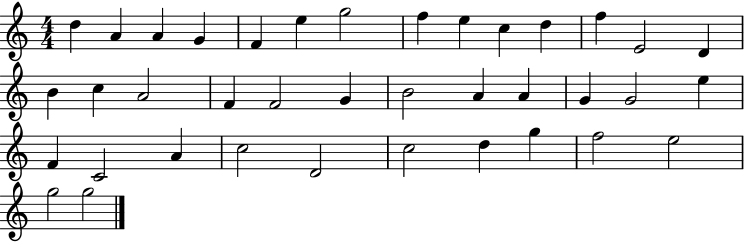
D5/q A4/q A4/q G4/q F4/q E5/q G5/h F5/q E5/q C5/q D5/q F5/q E4/h D4/q B4/q C5/q A4/h F4/q F4/h G4/q B4/h A4/q A4/q G4/q G4/h E5/q F4/q C4/h A4/q C5/h D4/h C5/h D5/q G5/q F5/h E5/h G5/h G5/h